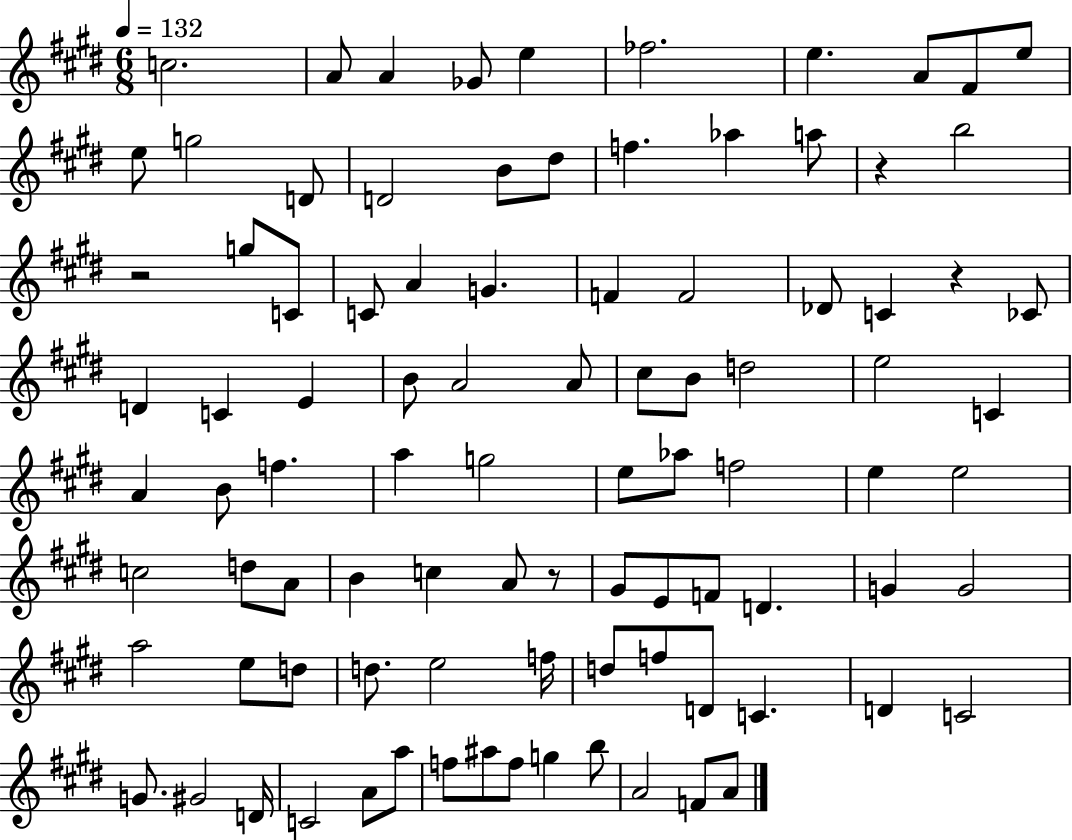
C5/h. A4/e A4/q Gb4/e E5/q Fb5/h. E5/q. A4/e F#4/e E5/e E5/e G5/h D4/e D4/h B4/e D#5/e F5/q. Ab5/q A5/e R/q B5/h R/h G5/e C4/e C4/e A4/q G4/q. F4/q F4/h Db4/e C4/q R/q Cb4/e D4/q C4/q E4/q B4/e A4/h A4/e C#5/e B4/e D5/h E5/h C4/q A4/q B4/e F5/q. A5/q G5/h E5/e Ab5/e F5/h E5/q E5/h C5/h D5/e A4/e B4/q C5/q A4/e R/e G#4/e E4/e F4/e D4/q. G4/q G4/h A5/h E5/e D5/e D5/e. E5/h F5/s D5/e F5/e D4/e C4/q. D4/q C4/h G4/e. G#4/h D4/s C4/h A4/e A5/e F5/e A#5/e F5/e G5/q B5/e A4/h F4/e A4/e